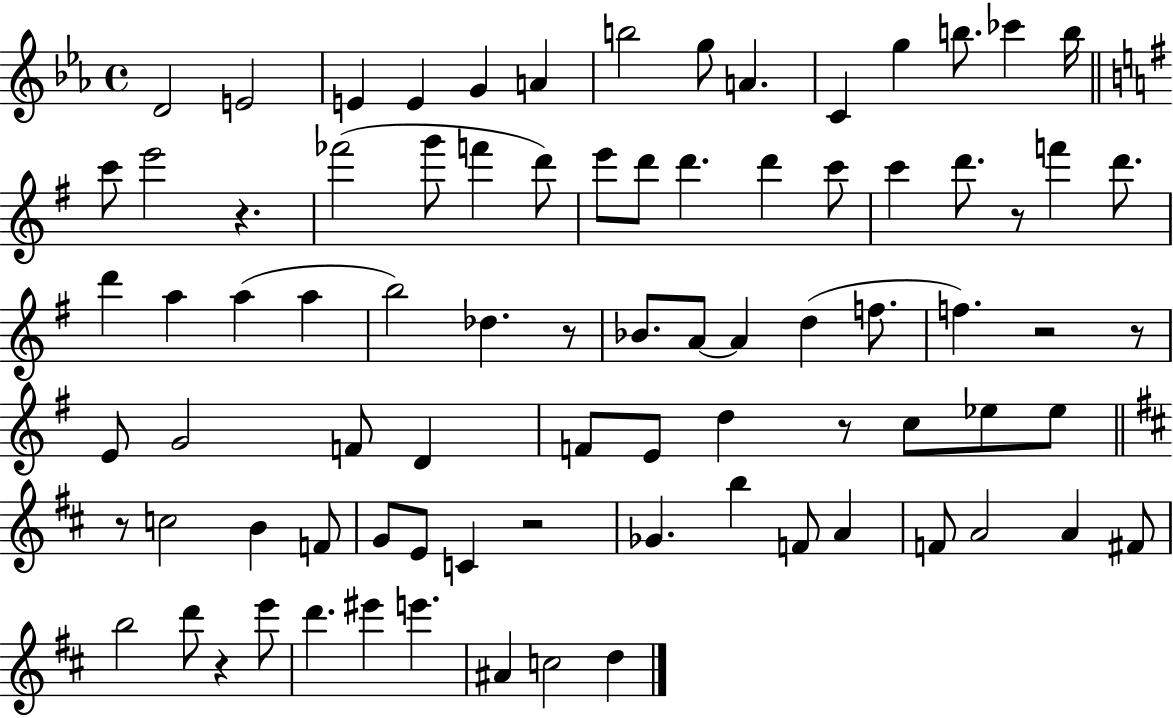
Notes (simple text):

D4/h E4/h E4/q E4/q G4/q A4/q B5/h G5/e A4/q. C4/q G5/q B5/e. Cb6/q B5/s C6/e E6/h R/q. Fb6/h G6/e F6/q D6/e E6/e D6/e D6/q. D6/q C6/e C6/q D6/e. R/e F6/q D6/e. D6/q A5/q A5/q A5/q B5/h Db5/q. R/e Bb4/e. A4/e A4/q D5/q F5/e. F5/q. R/h R/e E4/e G4/h F4/e D4/q F4/e E4/e D5/q R/e C5/e Eb5/e Eb5/e R/e C5/h B4/q F4/e G4/e E4/e C4/q R/h Gb4/q. B5/q F4/e A4/q F4/e A4/h A4/q F#4/e B5/h D6/e R/q E6/e D6/q. E#6/q E6/q. A#4/q C5/h D5/q